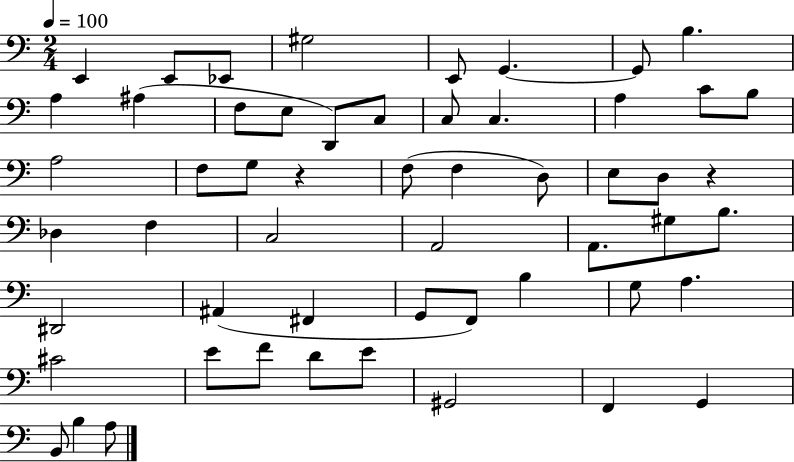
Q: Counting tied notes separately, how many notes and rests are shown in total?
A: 55